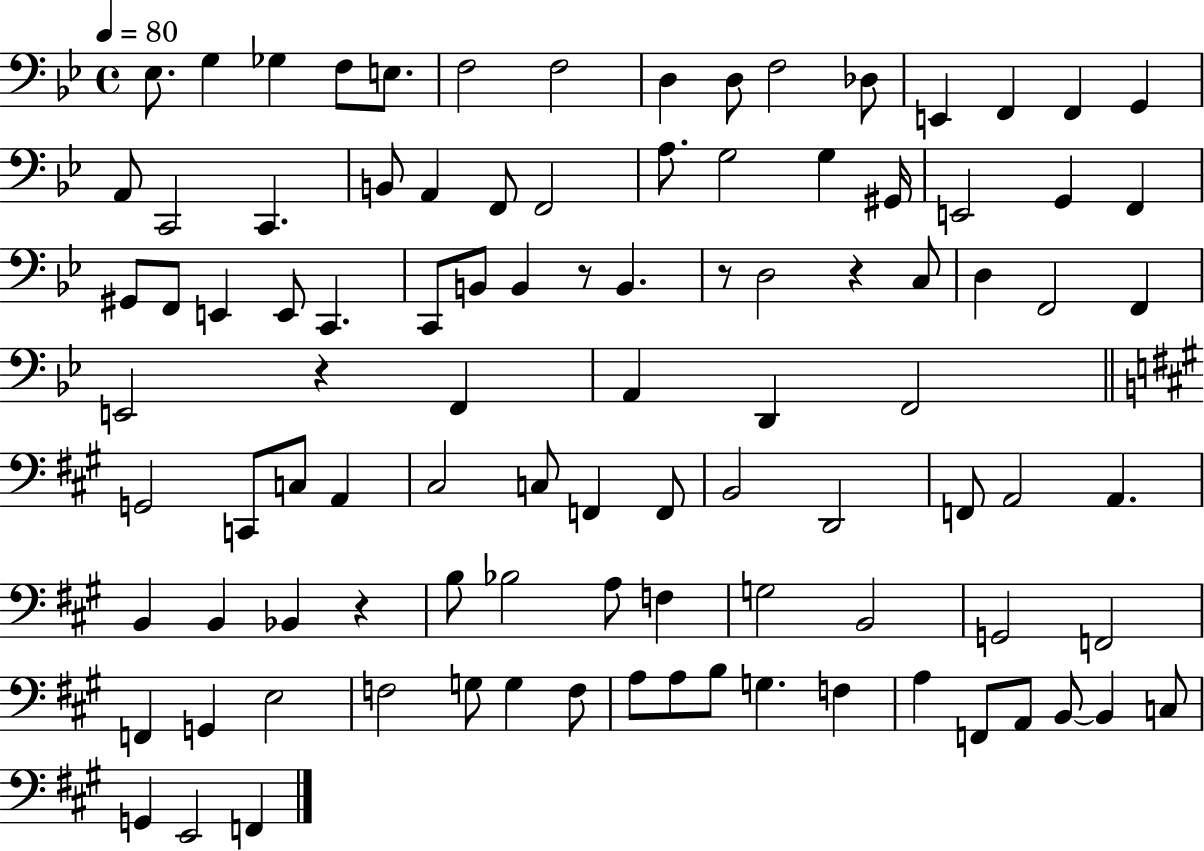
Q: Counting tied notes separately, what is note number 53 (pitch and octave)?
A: C#3